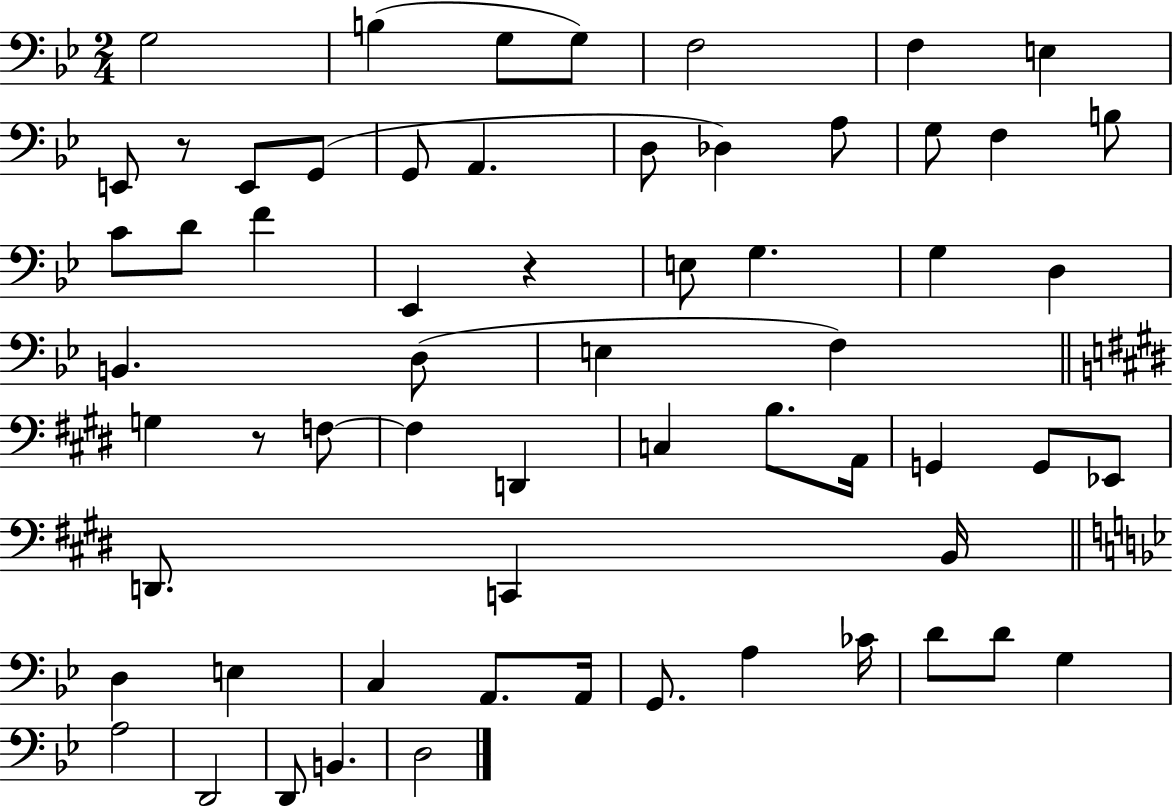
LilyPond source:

{
  \clef bass
  \numericTimeSignature
  \time 2/4
  \key bes \major
  g2 | b4( g8 g8) | f2 | f4 e4 | \break e,8 r8 e,8 g,8( | g,8 a,4. | d8 des4) a8 | g8 f4 b8 | \break c'8 d'8 f'4 | ees,4 r4 | e8 g4. | g4 d4 | \break b,4. d8( | e4 f4) | \bar "||" \break \key e \major g4 r8 f8~ | f4 d,4 | c4 b8. a,16 | g,4 g,8 ees,8 | \break d,8. c,4 b,16 | \bar "||" \break \key bes \major d4 e4 | c4 a,8. a,16 | g,8. a4 ces'16 | d'8 d'8 g4 | \break a2 | d,2 | d,8 b,4. | d2 | \break \bar "|."
}